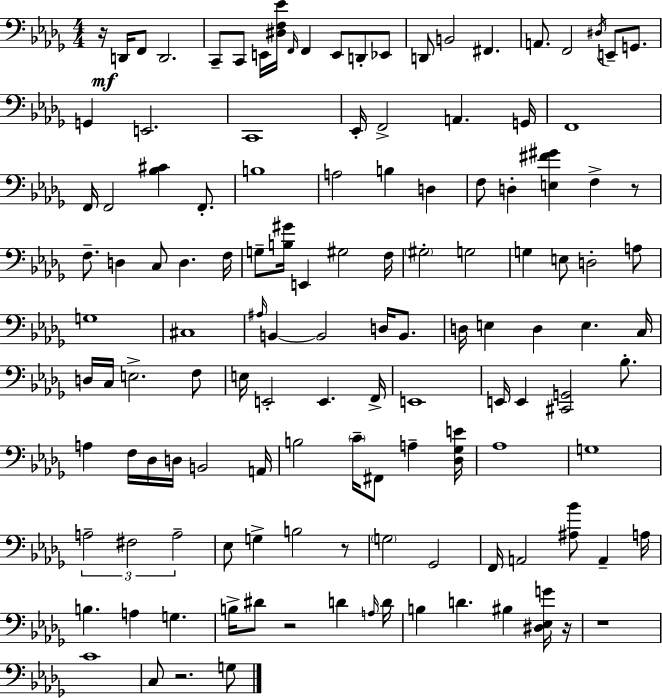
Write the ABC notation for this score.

X:1
T:
M:4/4
L:1/8
K:Bbm clef=bass
!mf!z/2 =D,,/2 F,, =D,,6 | !tenuto!C,, C,, =E,,/2 [^D,F,_E]/2 {F,,/2} F,,2 =E,, .=D,, _E,, | =D,, =B,,4 ^F,,3 | =A,,3/2 F,,4 {/^D,/2} !tenuto!=E,, =G,,3/2 |
=G,,2 =E,,6 | C,,8 | .E,,/2 !accent!F,,4 =A,,3 =G,,/2 | F,,8 |
F,,/2 F,,4 [B,^C]2 .F,,3/2 | =B,8 | =A,4 =B,2 =D,2 | F, .=D,2 [=E,^F^G]2 !accent!=F,2 z |
!tenuto!F,3/2 =D,2 C, =D,3 F,/2 | !tenuto!=G, [=B,^G]/2 =E,,2 ^G,4 F,/2 | .^G,4 =G,4 | =G,2 =E, .=D,4 =A, |
=G,8 | ^C,8 | {^A,/2} =B,,2- =B,,4 =D,/2 =B,,3/2 | =D,/2 =E,2 =D,2 =E,3 C,/2 |
=D,/2 C,/2 !accent!=E,6 F, | =E,/2 .=E,,4 =E,,3 !accent!F,,/2 | =E,,8 | =E,,/2 =E,,2 [^C,,=G,,]4 .B,3/2 |
=A,2 F,/2 D,/2 =D,/2 =B,,4 =A,,/2 | =B,4 !tenuto!C/2 ^F,, !tenuto!=A,2 [D,G,=E]/2 | A,8 | =G,8 |
(3!tenuto!=A,4 ^F,4 !tenuto!=A,4 | E, !accent!=G,2 =B,4 z | =G,4 _G,,4 | F,,/2 =A,,4 [^A,B] !tenuto!=A,,2 =A,/2 |
=B,3 =A,2 =G,3 | !accent!=B,/2 ^D z4 =D2 {=A,/2} =D/2 | =B,2 =D3 ^B,2 [^D,E,=G]/2 z/2 | z8 |
C8 | C, z6 =G, |]